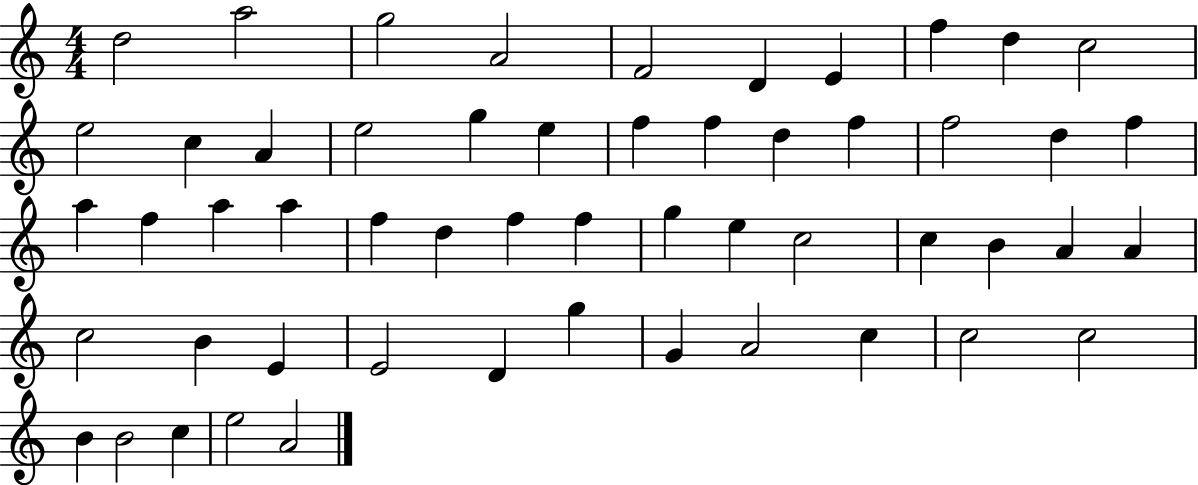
D5/h A5/h G5/h A4/h F4/h D4/q E4/q F5/q D5/q C5/h E5/h C5/q A4/q E5/h G5/q E5/q F5/q F5/q D5/q F5/q F5/h D5/q F5/q A5/q F5/q A5/q A5/q F5/q D5/q F5/q F5/q G5/q E5/q C5/h C5/q B4/q A4/q A4/q C5/h B4/q E4/q E4/h D4/q G5/q G4/q A4/h C5/q C5/h C5/h B4/q B4/h C5/q E5/h A4/h